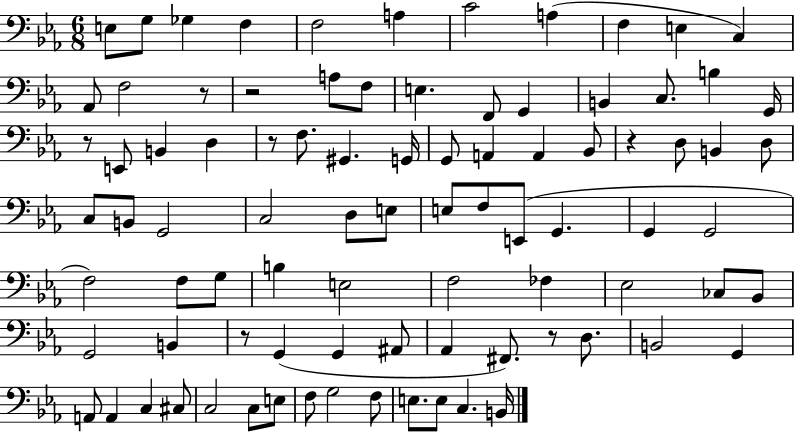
{
  \clef bass
  \numericTimeSignature
  \time 6/8
  \key ees \major
  e8 g8 ges4 f4 | f2 a4 | c'2 a4( | f4 e4 c4) | \break aes,8 f2 r8 | r2 a8 f8 | e4. f,8 g,4 | b,4 c8. b4 g,16 | \break r8 e,8 b,4 d4 | r8 f8. gis,4. g,16 | g,8 a,4 a,4 bes,8 | r4 d8 b,4 d8 | \break c8 b,8 g,2 | c2 d8 e8 | e8 f8 e,8( g,4. | g,4 g,2 | \break f2) f8 g8 | b4 e2 | f2 fes4 | ees2 ces8 bes,8 | \break g,2 b,4 | r8 g,4( g,4 ais,8 | aes,4 fis,8.) r8 d8. | b,2 g,4 | \break a,8 a,4 c4 cis8 | c2 c8 e8 | f8 g2 f8 | e8. e8 c4. b,16 | \break \bar "|."
}